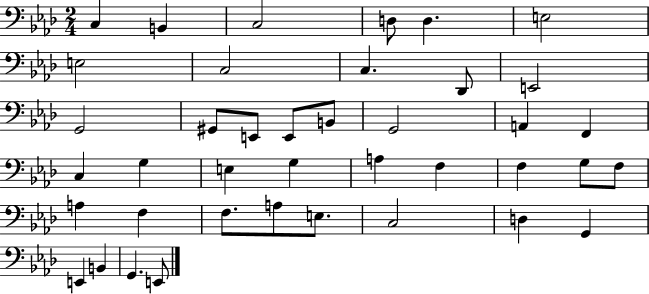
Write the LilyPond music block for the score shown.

{
  \clef bass
  \numericTimeSignature
  \time 2/4
  \key aes \major
  c4 b,4 | c2 | d8 d4. | e2 | \break e2 | c2 | c4. des,8 | e,2 | \break g,2 | gis,8 e,8 e,8 b,8 | g,2 | a,4 f,4 | \break c4 g4 | e4 g4 | a4 f4 | f4 g8 f8 | \break a4 f4 | f8. a8 e8. | c2 | d4 g,4 | \break e,4 b,4 | g,4. e,8 | \bar "|."
}